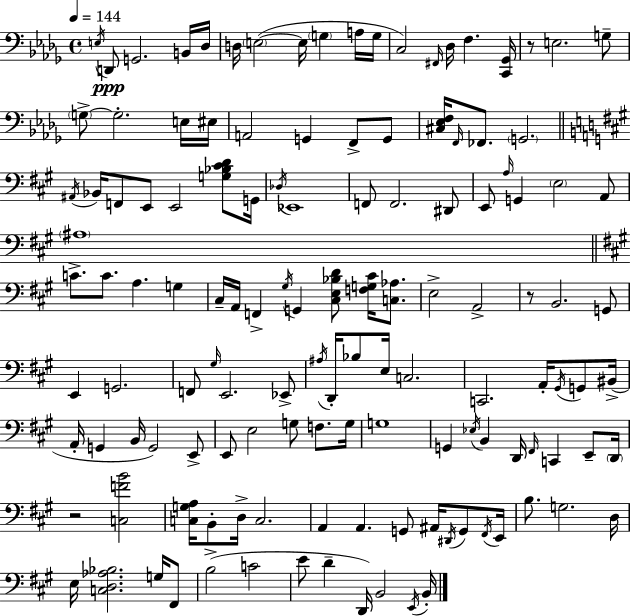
X:1
T:
M:C
L:1/8
Q:1/4=144
K:Bbm clef=bass
{/=E,/2} !ppp!=D,, =G,,6 =B,,/2 _D,/2 | =D,/2 (=E,4- =E,/2 =G,2 =A,/2 =G,/2 | C,4) {^F,,/2} D,/2 =F,3 [C,,G,,]/2 | z =E,6 !tenuto!=G, |
!accent!=G,- .=G,6 =E,/2 ^E,/2 | =A,,4 =G,,2 !accent!F,, =G,, | [^C,E,F,]/2 {F,,/2} _F,,3/2 =G,,6 ||
K:A clef=bass
{/^A,,/2} _B,,/2 =F,, E,, E,,4 [=G,_B,CD] =G,,/2 | {/_D,/2} _E,,8 | =F,, =F,,6 ^D,, | E,, {A,/2} =G,,2 E,4 A,, |
^A,8 ||
K:A clef=bass
!accent!=C3/2 =C3/2 A,3 =G,2 | !tenuto!C,/2 A,,/2 !accent!=F,,2 {/G,/2} =G,,2 [C,E,_B,D] [=F,=G,C]/2 [=C,_A,]3/2 | !accent!E,4 !accent!A,,4 | z B,,6 =G,, |
E,,2 =G,,6 | =F,, {G,/2} E,,6 !accent!_E,, | {/^A,/2} .D,,/2 _B, E,/2 =C,6 | =C,,6 .A,,/2 {/G,,/2} =G,, (!accent!^B,,/2 |
.A,,/2 =G,,2 B,,/2 =G,,4) !accent!E,, | E,, E,4 =G, =F,3/2 =G,/2 | =G,8 | =G,,2 {/_E,/2} B,,2 D,,/2 {F,,/2} =C,,2 !tenuto!=E,, D,,/2 |
z4 [=C,=FB]4 | [=C,=G,A,]/2 .B,, !accent!D,/2 =C,6 | A,,2 A,,3 =G,, ^A,,/2 {/^D,,/2} =G,, {/F,,/2} E,,/2 | B,3/2 =G,6 D,/2 |
E,/2 [=C,D,_A,_B,]6 =G,/2 F,, | (!accent!B,4 =C4 | E !tenuto!D2 D,,/2) B,,4 {/E,,/2} .B,,/2 |]